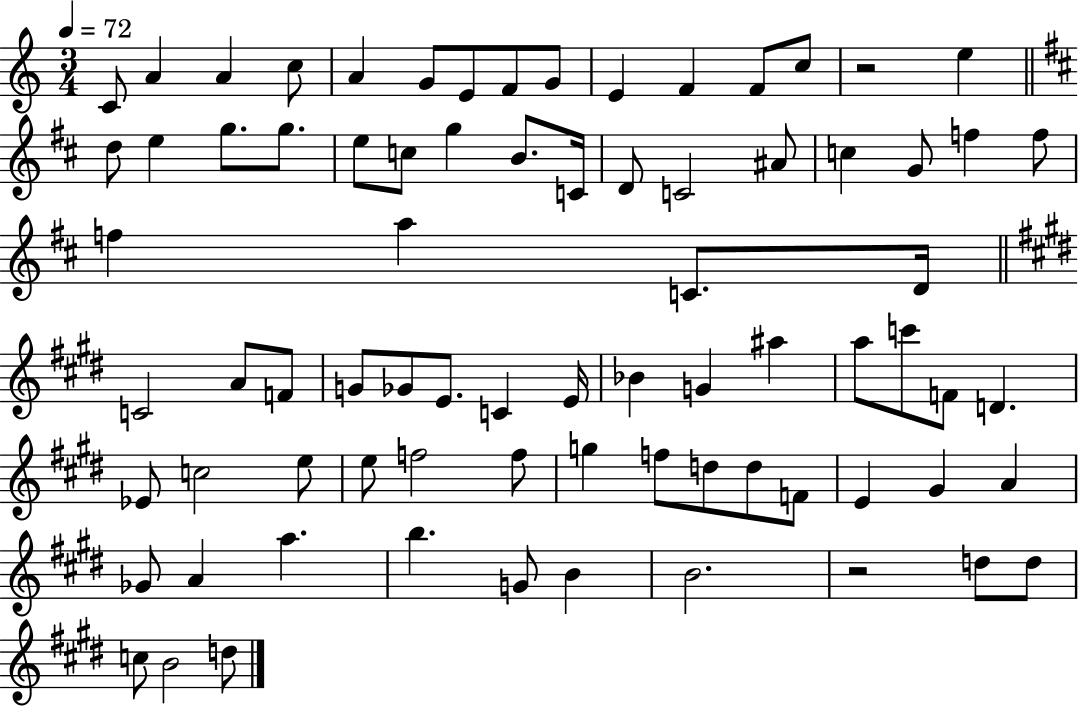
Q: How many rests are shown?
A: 2